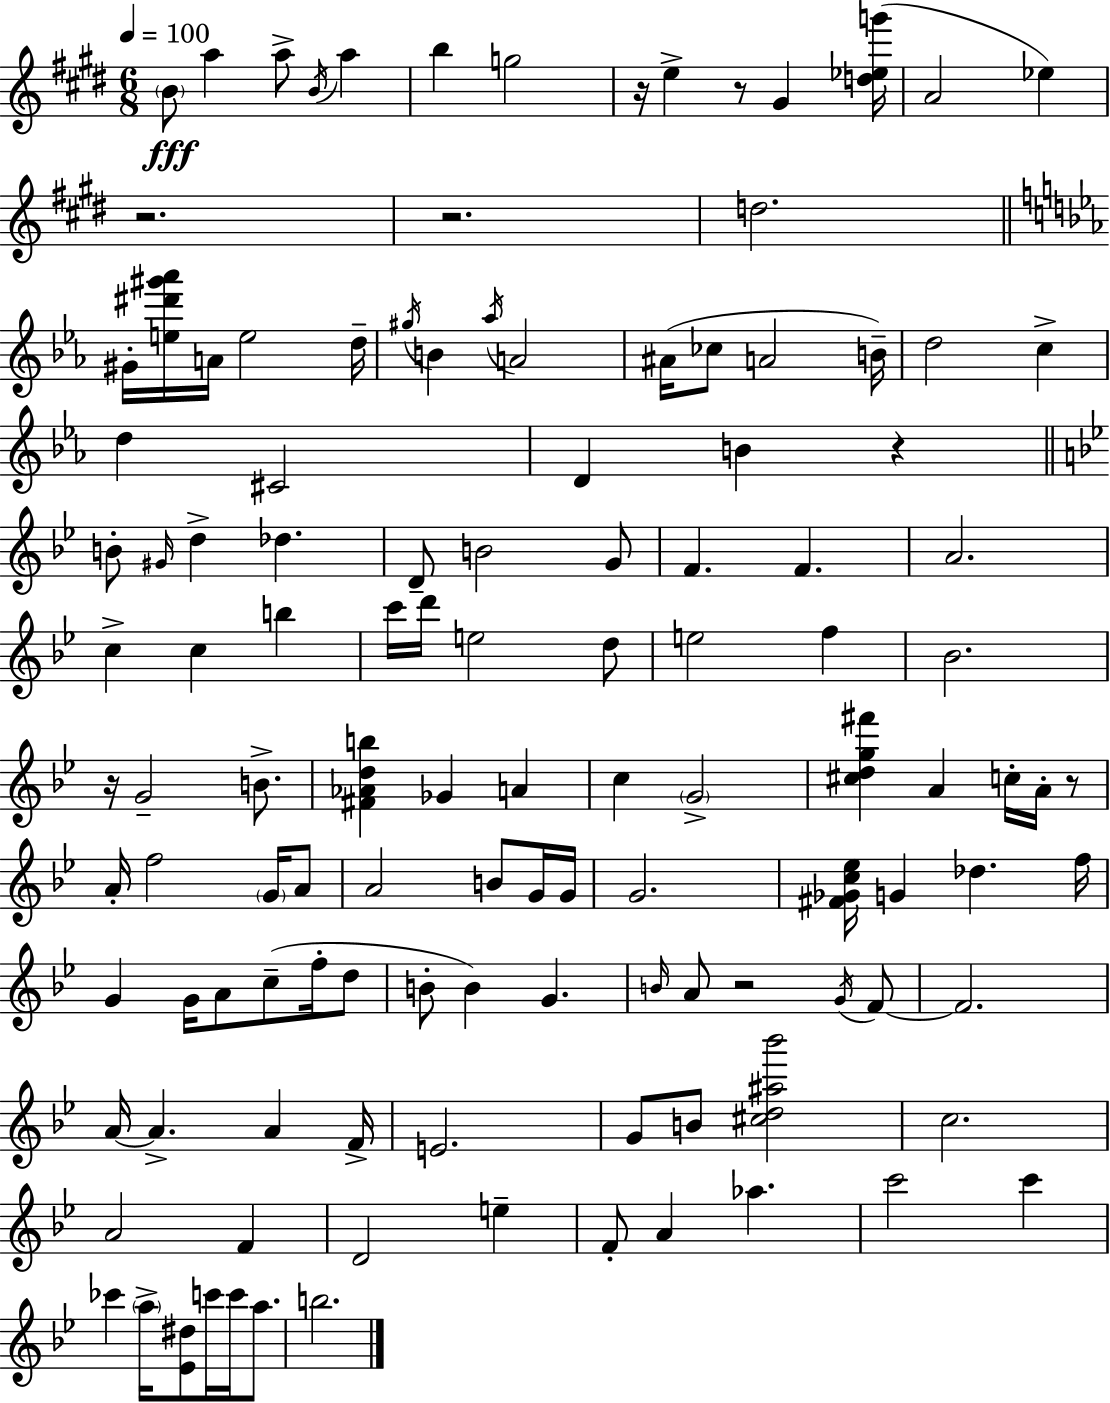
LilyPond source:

{
  \clef treble
  \numericTimeSignature
  \time 6/8
  \key e \major
  \tempo 4 = 100
  \parenthesize b'8\fff a''4 a''8-> \acciaccatura { b'16 } a''4 | b''4 g''2 | r16 e''4-> r8 gis'4 <d'' ees'' g'''>16( | a'2 ees''4) | \break r2. | r2. | d''2. | \bar "||" \break \key c \minor gis'16-. <e'' dis''' gis''' aes'''>16 a'16 e''2 d''16-- | \acciaccatura { gis''16 } b'4 \acciaccatura { aes''16 } a'2 | ais'16( ces''8 a'2 b'16--) | d''2 c''4-> | \break d''4 cis'2 | d'4 b'4 r4 | \bar "||" \break \key g \minor b'8-. \grace { gis'16 } d''4-> des''4. | d'8-- b'2 g'8 | f'4. f'4. | a'2. | \break c''4-> c''4 b''4 | c'''16 d'''16 e''2 d''8 | e''2 f''4 | bes'2. | \break r16 g'2-- b'8.-> | <fis' aes' d'' b''>4 ges'4 a'4 | c''4 \parenthesize g'2-> | <cis'' d'' g'' fis'''>4 a'4 c''16-. a'16-. r8 | \break a'16-. f''2 \parenthesize g'16 a'8 | a'2 b'8 g'16 g'16 | g'2. | <fis' ges' c'' ees''>16 g'4 des''4. f''16 | \break g'4 g'16 a'8 c''8--( f''16-. d''8 | b'8-. b'4) g'4. | \grace { b'16 } a'8 r2 \acciaccatura { g'16 } f'8~ | f'2. | \break a'16~ a'4.-> a'4 f'16-> | e'2. | g'8 b'8 <cis'' d'' ais'' bes'''>2 | c''2. | \break a'2 f'4 | d'2 e''4-- | f'8-. a'4 aes''4. | c'''2 c'''4 | \break ces'''4 \parenthesize a''16-> <ees' dis''>8 c'''16 c'''16 a''8. | b''2. | \bar "|."
}